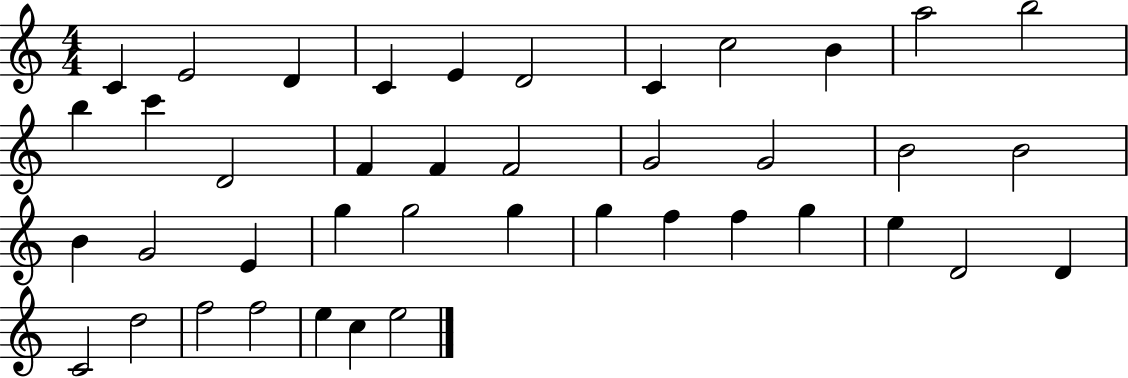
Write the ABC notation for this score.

X:1
T:
M:4/4
L:1/8
K:C
C2 E4 D2 | C2 E2 D4 | C2 c4 B2 | a4 b4 |
b2 c'2 D4 | F2 F2 F4 | G4 G4 | B4 B4 |
B2 G4 E2 | g2 g4 g2 | g2 f2 f2 g2 | e2 D4 D2 |
C4 d4 | f4 f4 | e2 c2 e4 |]